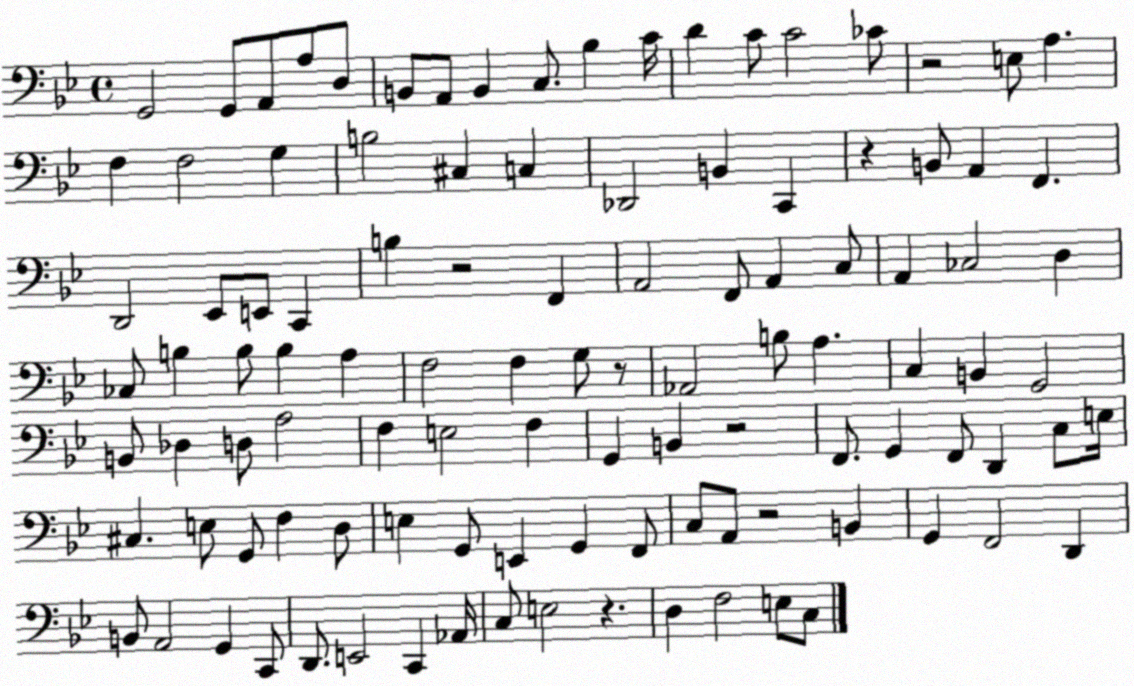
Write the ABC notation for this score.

X:1
T:
M:C
L:1/8
K:Bb clef=bass
G,,4 G,, A,, A, D, | =B,, A,, =B,,2 C,3/2 _B,2 C/2 | D2 C C4 _C | z4 =E, A,3 |
F,2 F,4 G,2 | =B,4 ^C,2 =C,2 | _D,,4 =B,,2 C,,2 | z2 =B,, A,,2 F,,3 |
D,,4 E,, =E,, C,,2 | =B,2 z4 F,,2 | A,,4 F,, A,,2 C, | A,,2 _C,4 D,2 |
_C, =B,2 =B, =B,2 A,2 | F,4 F,2 G, z | _A,,4 =B, =A,3 | C,2 =B,,2 G,,4 |
=B,, _D,2 =D, A,4 | F,2 =E,4 F,2 | G,,2 =B,,2 z4 | F,,3/2 G,,2 F,, D,,2 C, =E,/2 |
^C,3 =E, G,, F,2 D, | =E,2 G,, =E,,2 G,,2 F,, | C, A,, z4 =B,,2 | G,,2 F,,4 D,,2 |
=B,, A,,4 G,,2 C,, | D,,3/2 =E,,4 C,,2 _A,,/2 | C, =E,4 z3 | D,2 F,4 =E, C, |]